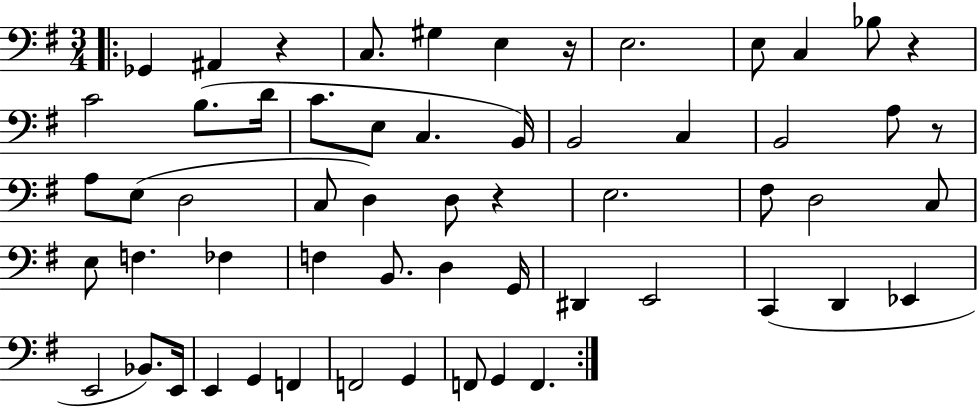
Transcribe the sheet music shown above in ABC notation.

X:1
T:
M:3/4
L:1/8
K:G clef=bass
|: _G,,2 ^A,,2 z2 | C,3/2 ^G,2 E,2 z/2 | E,6 | E, C,2 _B, z2 |
C4 (B,3/2 D/2 | C3/2 E, C,3 B,,/2) | B,,4 C,2 | B,,4 A, z |
A, (E, D,4 | C, D,2) D, z2 | E,6 | F, D,4 C, |
E, =F,3 _F,2 | =F,2 B,,3/2 D,2 G,,/2 | ^D,,2 E,,4 | (C,,2 D,,2 _E,,2 |
E,,4 _B,,3/2) E,,/2 | E,,2 G,,2 =F,,2 | =F,,4 G,,2 | =F,, G,,2 =F,,3 :|